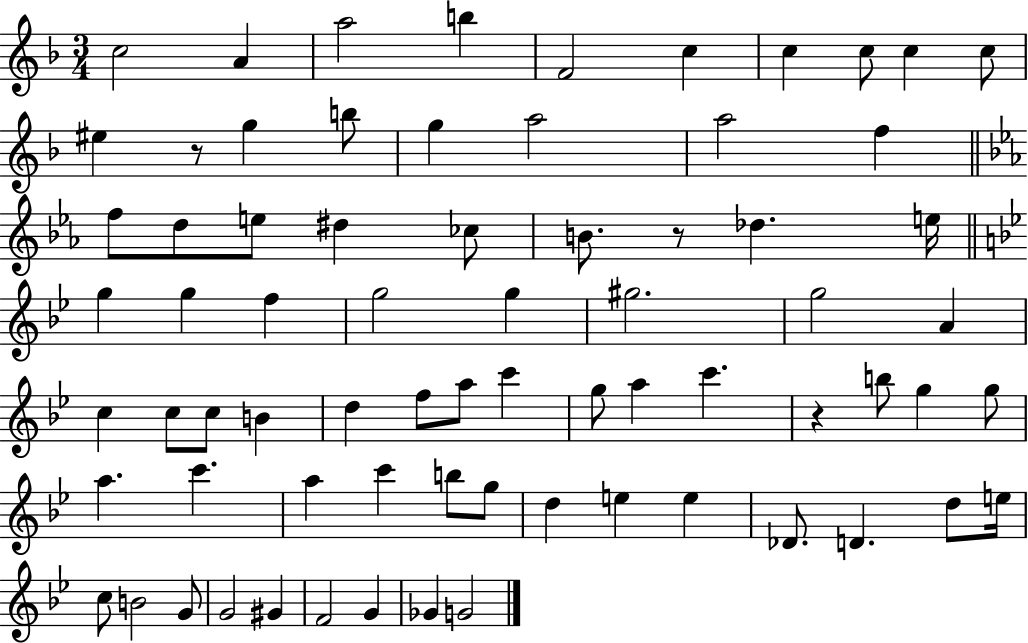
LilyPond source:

{
  \clef treble
  \numericTimeSignature
  \time 3/4
  \key f \major
  c''2 a'4 | a''2 b''4 | f'2 c''4 | c''4 c''8 c''4 c''8 | \break eis''4 r8 g''4 b''8 | g''4 a''2 | a''2 f''4 | \bar "||" \break \key ees \major f''8 d''8 e''8 dis''4 ces''8 | b'8. r8 des''4. e''16 | \bar "||" \break \key bes \major g''4 g''4 f''4 | g''2 g''4 | gis''2. | g''2 a'4 | \break c''4 c''8 c''8 b'4 | d''4 f''8 a''8 c'''4 | g''8 a''4 c'''4. | r4 b''8 g''4 g''8 | \break a''4. c'''4. | a''4 c'''4 b''8 g''8 | d''4 e''4 e''4 | des'8. d'4. d''8 e''16 | \break c''8 b'2 g'8 | g'2 gis'4 | f'2 g'4 | ges'4 g'2 | \break \bar "|."
}